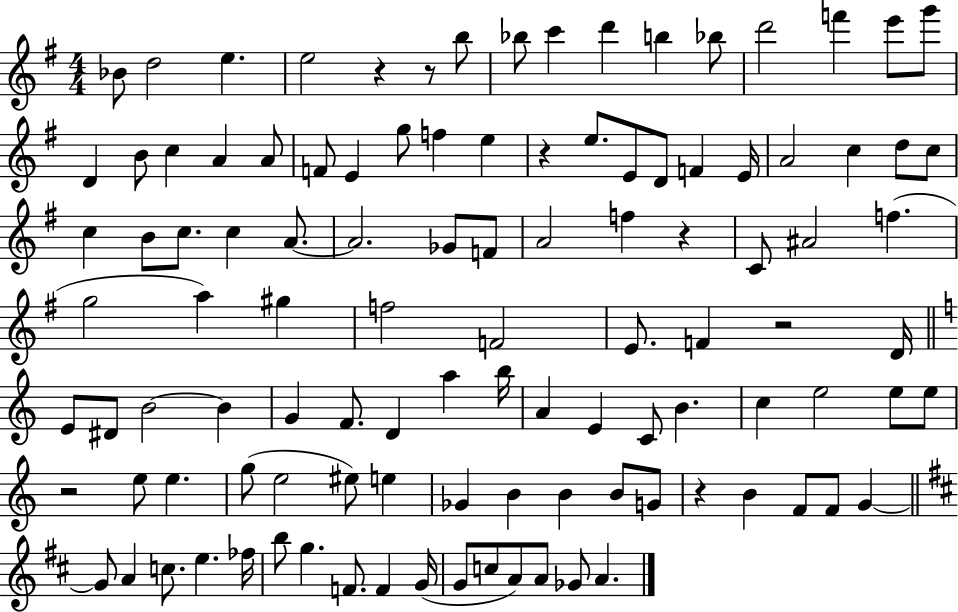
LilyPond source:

{
  \clef treble
  \numericTimeSignature
  \time 4/4
  \key g \major
  bes'8 d''2 e''4. | e''2 r4 r8 b''8 | bes''8 c'''4 d'''4 b''4 bes''8 | d'''2 f'''4 e'''8 g'''8 | \break d'4 b'8 c''4 a'4 a'8 | f'8 e'4 g''8 f''4 e''4 | r4 e''8. e'8 d'8 f'4 e'16 | a'2 c''4 d''8 c''8 | \break c''4 b'8 c''8. c''4 a'8.~ | a'2. ges'8 f'8 | a'2 f''4 r4 | c'8 ais'2 f''4.( | \break g''2 a''4) gis''4 | f''2 f'2 | e'8. f'4 r2 d'16 | \bar "||" \break \key c \major e'8 dis'8 b'2~ b'4 | g'4 f'8. d'4 a''4 b''16 | a'4 e'4 c'8 b'4. | c''4 e''2 e''8 e''8 | \break r2 e''8 e''4. | g''8( e''2 eis''8) e''4 | ges'4 b'4 b'4 b'8 g'8 | r4 b'4 f'8 f'8 g'4~ | \break \bar "||" \break \key d \major g'8 a'4 c''8. e''4. fes''16 | b''8 g''4. f'8. f'4 g'16( | g'8 c''8 a'8) a'8 ges'8 a'4. | \bar "|."
}